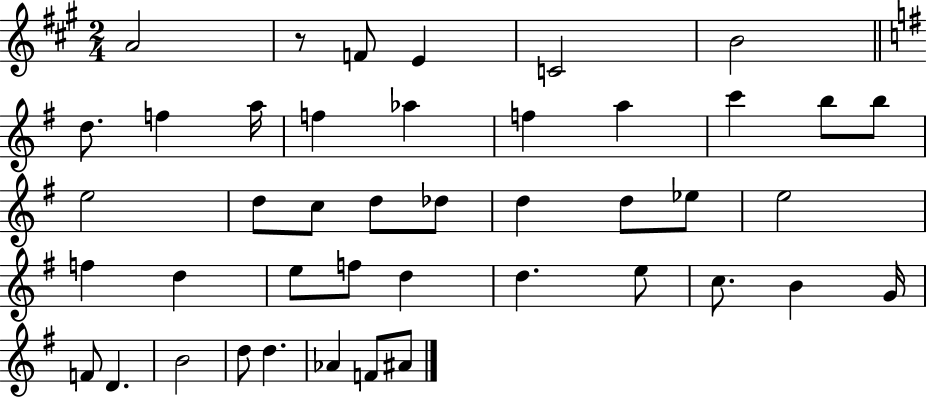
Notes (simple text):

A4/h R/e F4/e E4/q C4/h B4/h D5/e. F5/q A5/s F5/q Ab5/q F5/q A5/q C6/q B5/e B5/e E5/h D5/e C5/e D5/e Db5/e D5/q D5/e Eb5/e E5/h F5/q D5/q E5/e F5/e D5/q D5/q. E5/e C5/e. B4/q G4/s F4/e D4/q. B4/h D5/e D5/q. Ab4/q F4/e A#4/e